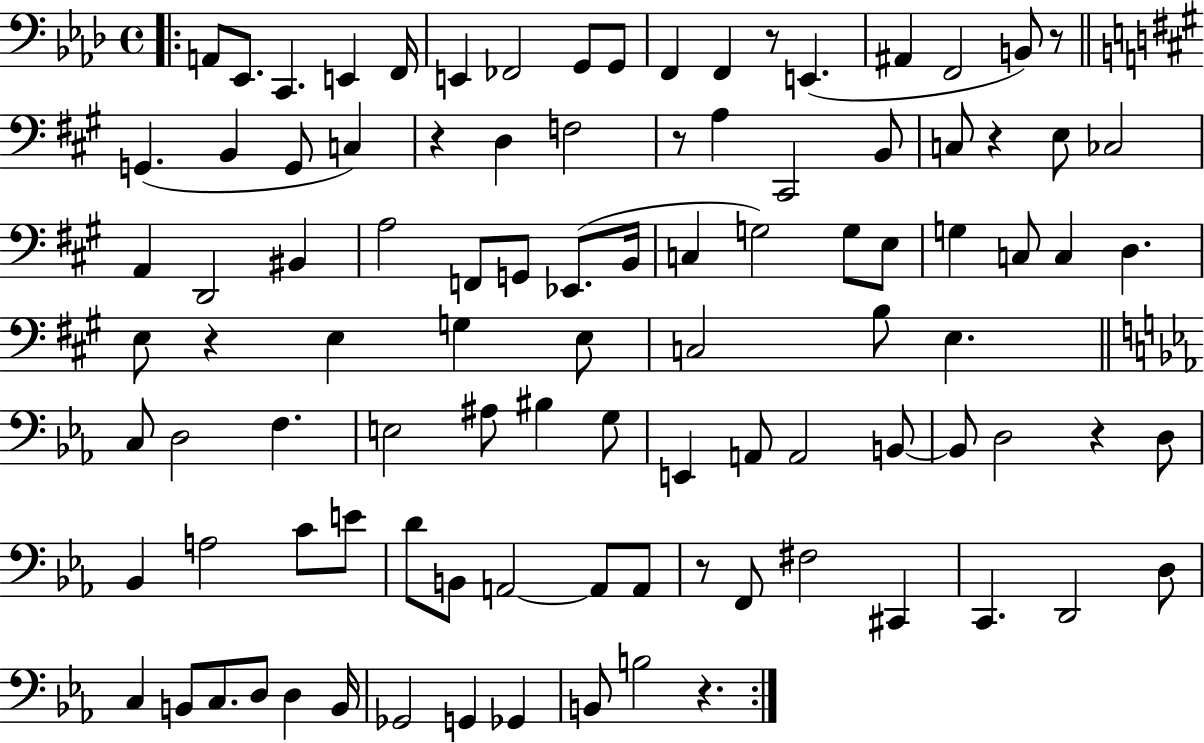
{
  \clef bass
  \time 4/4
  \defaultTimeSignature
  \key aes \major
  \repeat volta 2 { \bar ".|:" a,8 ees,8. c,4. e,4 f,16 | e,4 fes,2 g,8 g,8 | f,4 f,4 r8 e,4.( | ais,4 f,2 b,8) r8 | \break \bar "||" \break \key a \major g,4.( b,4 g,8 c4) | r4 d4 f2 | r8 a4 cis,2 b,8 | c8 r4 e8 ces2 | \break a,4 d,2 bis,4 | a2 f,8 g,8 ees,8.( b,16 | c4 g2) g8 e8 | g4 c8 c4 d4. | \break e8 r4 e4 g4 e8 | c2 b8 e4. | \bar "||" \break \key ees \major c8 d2 f4. | e2 ais8 bis4 g8 | e,4 a,8 a,2 b,8~ | b,8 d2 r4 d8 | \break bes,4 a2 c'8 e'8 | d'8 b,8 a,2~ a,8 a,8 | r8 f,8 fis2 cis,4 | c,4. d,2 d8 | \break c4 b,8 c8. d8 d4 b,16 | ges,2 g,4 ges,4 | b,8 b2 r4. | }
}